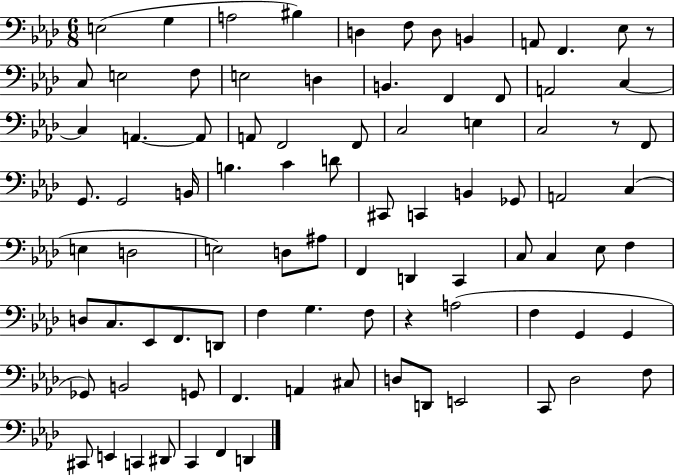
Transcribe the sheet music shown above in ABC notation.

X:1
T:
M:6/8
L:1/8
K:Ab clef=bass
(=E,4 G,2 | =A,4 ^B,2) | =D,2 F, =D, =B,,2 | =A,, F,,3 E, z |
C, =E,4 F, | =E,4 =D,2 | =B,,3 F,,2 F,, | =A,,4 C,2- |
C,2 =A,,3- =A,, | =A,, F,,4 F,, | C,4 =E,2 | C,4 z F,, |
G,,3/2 G,,4 =B,,/2 | =B,3 C2 =D | ^C,, =C,,2 =B,,2 _G,, | =A,,4 (C,2 |
=E,2 =D,4 | =E,4) =D, ^A, | F,,2 =D,,2 C,,2 | C, C,2 E, F,2 |
=D, C,3/2 E,, F,,3/2 =D,, | F,2 G,3 F, | z2 (=A,4 | F,2 G,,2 G,,2 |
_G,,) =B,,4 =G,, | F,,3 =A,,2 ^C, | =D, =D,, =E,,4 | C,, D,4 F, |
^C,, =E,,2 =C,,2 ^D,, | C,,2 F,,2 =D,,2 |]